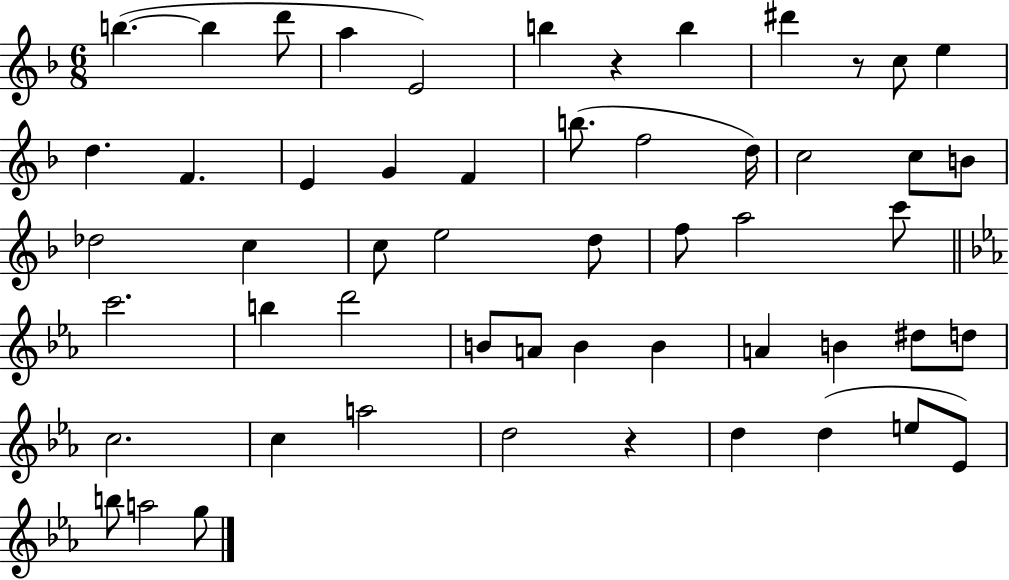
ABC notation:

X:1
T:
M:6/8
L:1/8
K:F
(=b3- =b2 d' | a2 E4) | =b2 z2 =b2 | ^d'2 z c e2 |
d3 F3 | E2 G2 F2 | (=b3/2 f4 d/2) | c4 c =B |
_d4 c2 | c e4 d | f a4 c' ||
K:Eb
c'6 | =b2 d'4 | =B =A =B2 =B2 | =A2 =B2 ^d =d |
c6 | c2 =a4 | d4 z2 | d2 (d2 =e _E) |
=b =a4 g |]